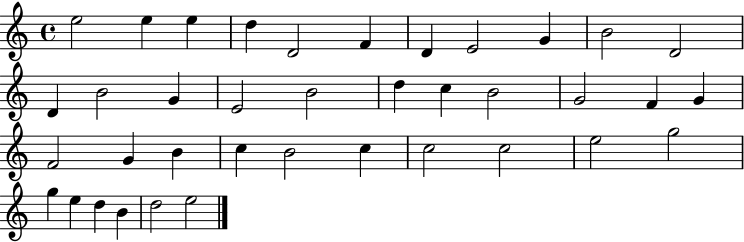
E5/h E5/q E5/q D5/q D4/h F4/q D4/q E4/h G4/q B4/h D4/h D4/q B4/h G4/q E4/h B4/h D5/q C5/q B4/h G4/h F4/q G4/q F4/h G4/q B4/q C5/q B4/h C5/q C5/h C5/h E5/h G5/h G5/q E5/q D5/q B4/q D5/h E5/h